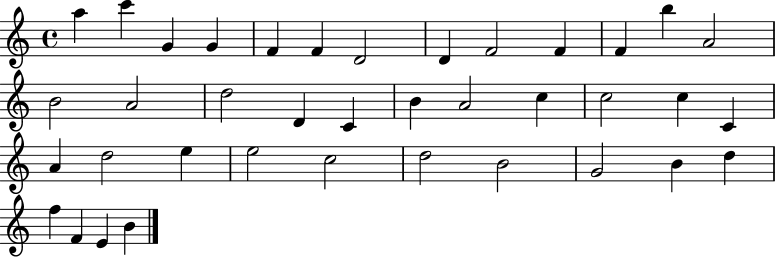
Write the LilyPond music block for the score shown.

{
  \clef treble
  \time 4/4
  \defaultTimeSignature
  \key c \major
  a''4 c'''4 g'4 g'4 | f'4 f'4 d'2 | d'4 f'2 f'4 | f'4 b''4 a'2 | \break b'2 a'2 | d''2 d'4 c'4 | b'4 a'2 c''4 | c''2 c''4 c'4 | \break a'4 d''2 e''4 | e''2 c''2 | d''2 b'2 | g'2 b'4 d''4 | \break f''4 f'4 e'4 b'4 | \bar "|."
}